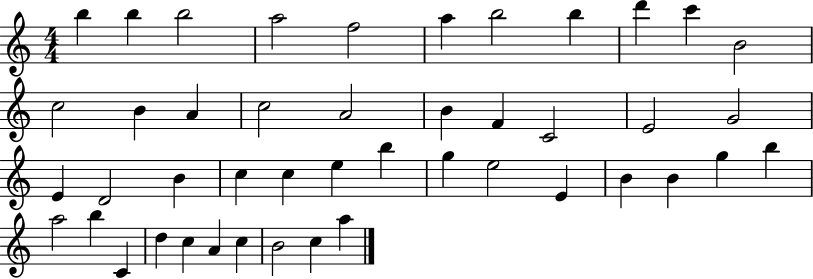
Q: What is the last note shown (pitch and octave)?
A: A5